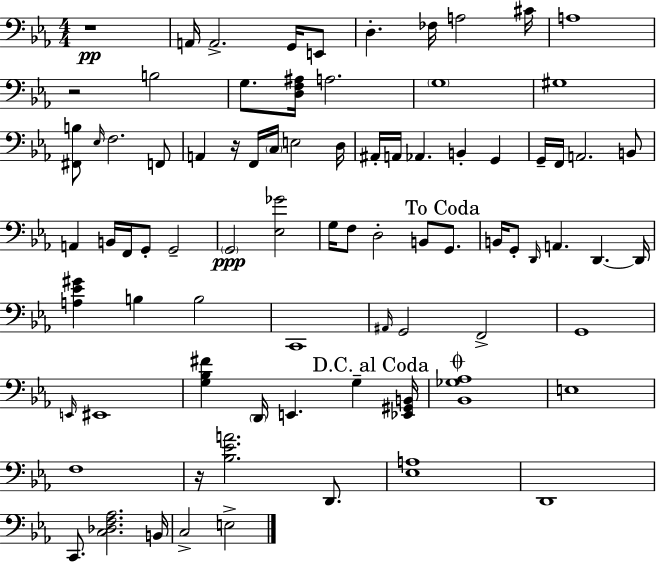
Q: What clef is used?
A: bass